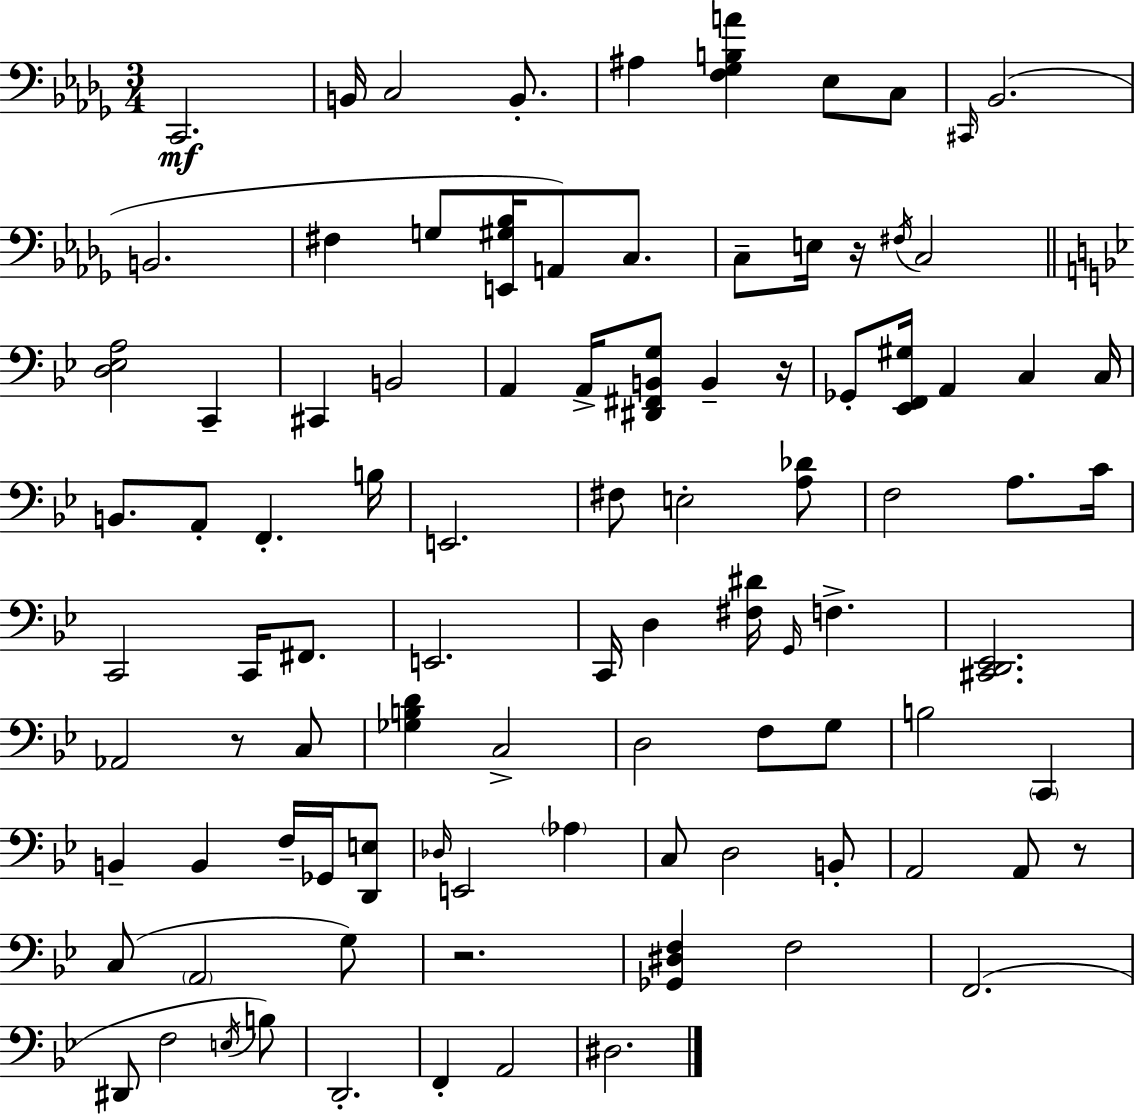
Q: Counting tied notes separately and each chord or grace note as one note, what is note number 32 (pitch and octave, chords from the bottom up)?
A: C3